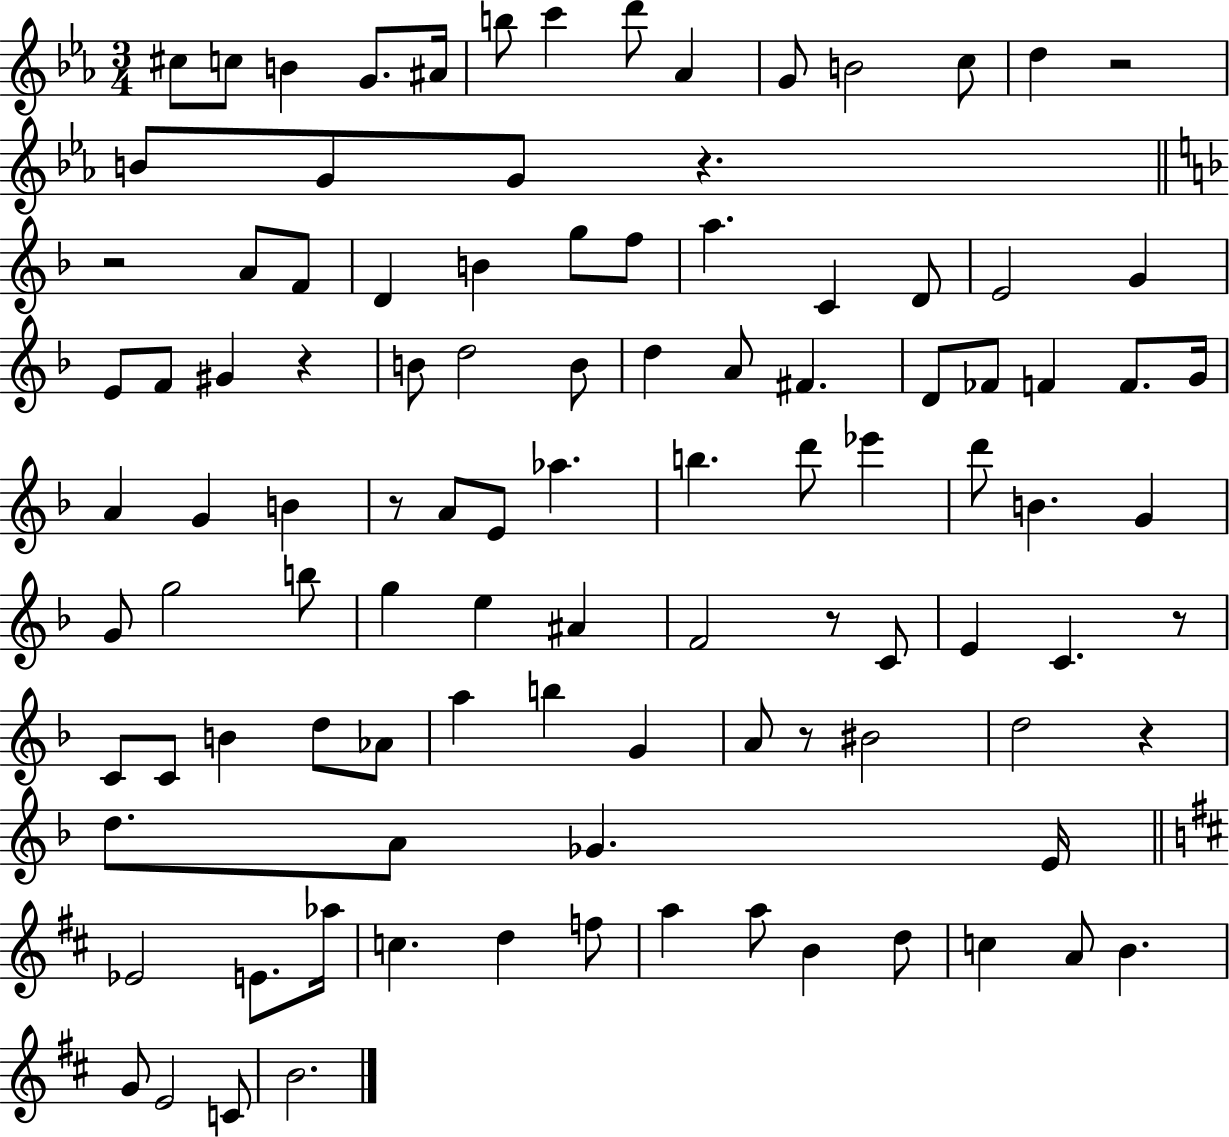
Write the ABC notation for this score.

X:1
T:
M:3/4
L:1/8
K:Eb
^c =c =B2 G3/2 ^A/2 | =b c'2 d' A2 | G =B4 c | d2 z4 |
=B G G z3 ||
K:Dm
z4 A F | D2 =B2 g f | a3 C2 D | E4 G2 |
E F ^G2 z2 | =B d4 =B | d2 A ^F3 | D _F =F2 =F3/2 G/2 |
A2 G2 =B2 | z A E _a3 | =b3 d' _e'2 | d' =B3 G2 |
G g4 =b | g2 e2 ^A2 | F4 z C | E2 C3 z |
C C =B2 d _A | a2 =b2 G2 | A z ^B4 | d4 z2 |
d3/2 A _G3 E/2 ||
K:Bm
_E4 =E3/2 _a/2 | =c3 d2 =f | a2 a B2 d | =c2 A B3 |
G E4 =C | B6 |]